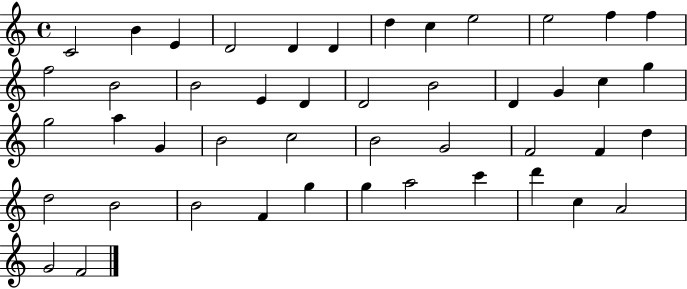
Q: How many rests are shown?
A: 0